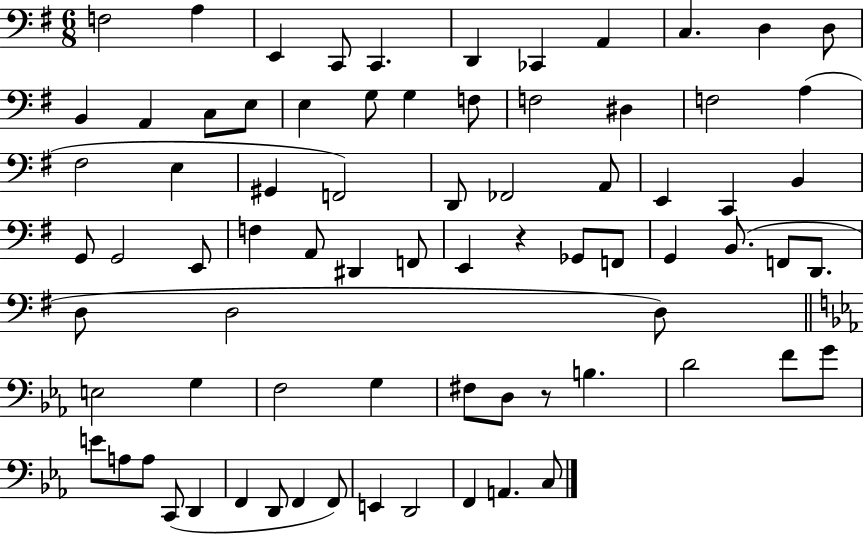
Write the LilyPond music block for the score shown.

{
  \clef bass
  \numericTimeSignature
  \time 6/8
  \key g \major
  f2 a4 | e,4 c,8 c,4. | d,4 ces,4 a,4 | c4. d4 d8 | \break b,4 a,4 c8 e8 | e4 g8 g4 f8 | f2 dis4 | f2 a4( | \break fis2 e4 | gis,4 f,2) | d,8 fes,2 a,8 | e,4 c,4 b,4 | \break g,8 g,2 e,8 | f4 a,8 dis,4 f,8 | e,4 r4 ges,8 f,8 | g,4 b,8.( f,8 d,8. | \break d8 d2 d8) | \bar "||" \break \key c \minor e2 g4 | f2 g4 | fis8 d8 r8 b4. | d'2 f'8 g'8 | \break e'8 a8 a8 c,8( d,4 | f,4 d,8 f,4 f,8) | e,4 d,2 | f,4 a,4. c8 | \break \bar "|."
}